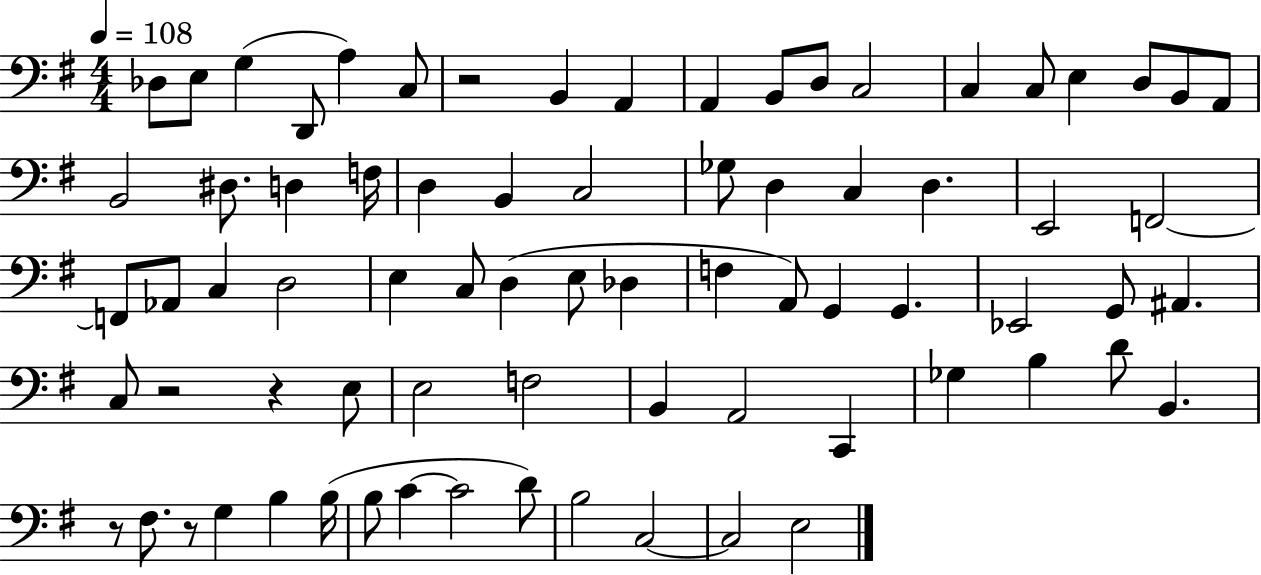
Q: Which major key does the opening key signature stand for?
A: G major